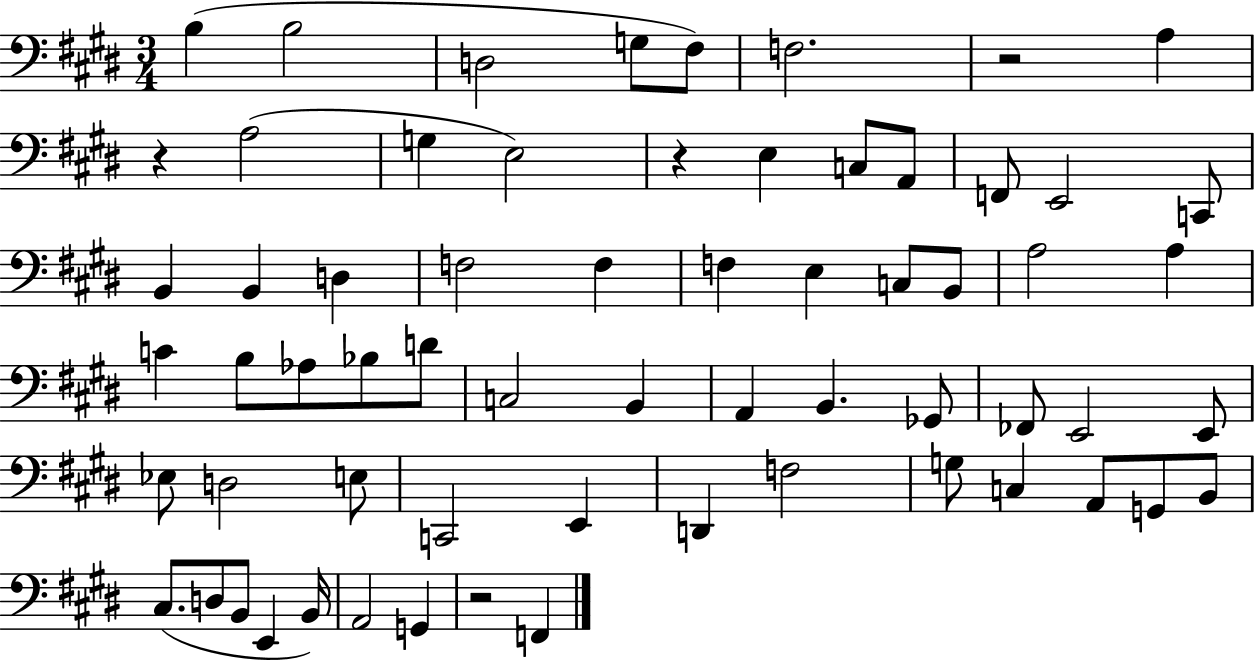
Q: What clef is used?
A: bass